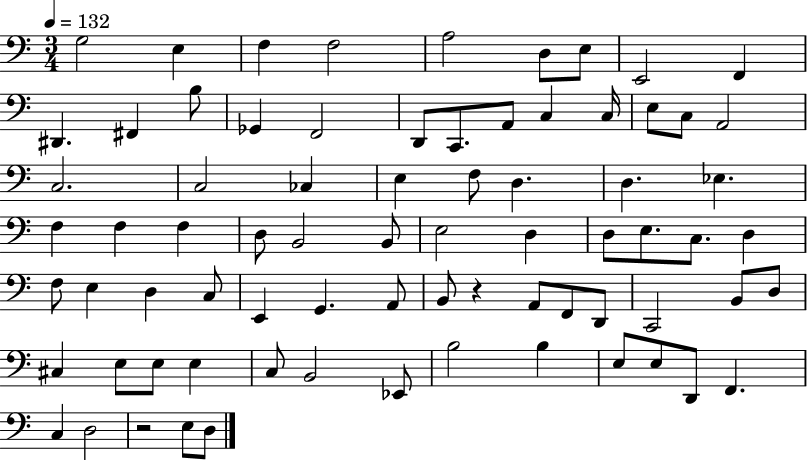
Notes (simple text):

G3/h E3/q F3/q F3/h A3/h D3/e E3/e E2/h F2/q D#2/q. F#2/q B3/e Gb2/q F2/h D2/e C2/e. A2/e C3/q C3/s E3/e C3/e A2/h C3/h. C3/h Cb3/q E3/q F3/e D3/q. D3/q. Eb3/q. F3/q F3/q F3/q D3/e B2/h B2/e E3/h D3/q D3/e E3/e. C3/e. D3/q F3/e E3/q D3/q C3/e E2/q G2/q. A2/e B2/e R/q A2/e F2/e D2/e C2/h B2/e D3/e C#3/q E3/e E3/e E3/q C3/e B2/h Eb2/e B3/h B3/q E3/e E3/e D2/e F2/q. C3/q D3/h R/h E3/e D3/e